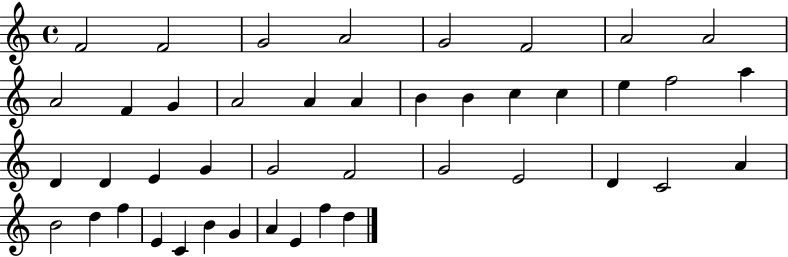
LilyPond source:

{
  \clef treble
  \time 4/4
  \defaultTimeSignature
  \key c \major
  f'2 f'2 | g'2 a'2 | g'2 f'2 | a'2 a'2 | \break a'2 f'4 g'4 | a'2 a'4 a'4 | b'4 b'4 c''4 c''4 | e''4 f''2 a''4 | \break d'4 d'4 e'4 g'4 | g'2 f'2 | g'2 e'2 | d'4 c'2 a'4 | \break b'2 d''4 f''4 | e'4 c'4 b'4 g'4 | a'4 e'4 f''4 d''4 | \bar "|."
}